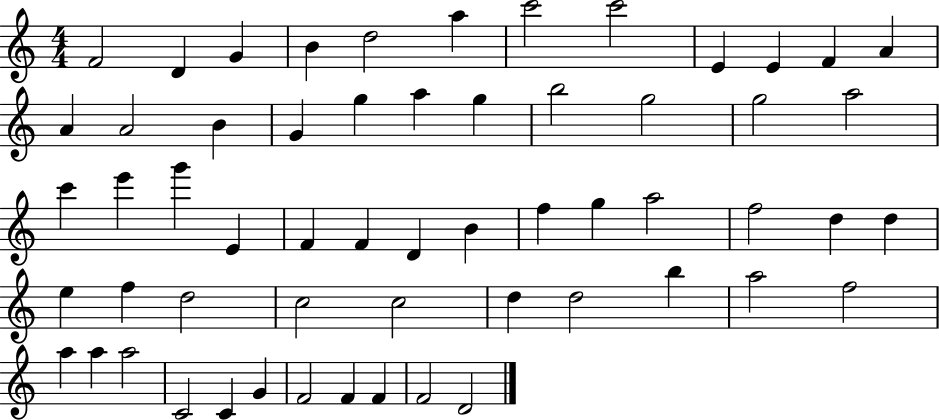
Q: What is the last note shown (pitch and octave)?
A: D4